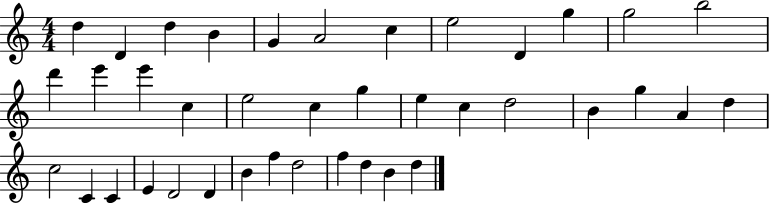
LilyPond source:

{
  \clef treble
  \numericTimeSignature
  \time 4/4
  \key c \major
  d''4 d'4 d''4 b'4 | g'4 a'2 c''4 | e''2 d'4 g''4 | g''2 b''2 | \break d'''4 e'''4 e'''4 c''4 | e''2 c''4 g''4 | e''4 c''4 d''2 | b'4 g''4 a'4 d''4 | \break c''2 c'4 c'4 | e'4 d'2 d'4 | b'4 f''4 d''2 | f''4 d''4 b'4 d''4 | \break \bar "|."
}